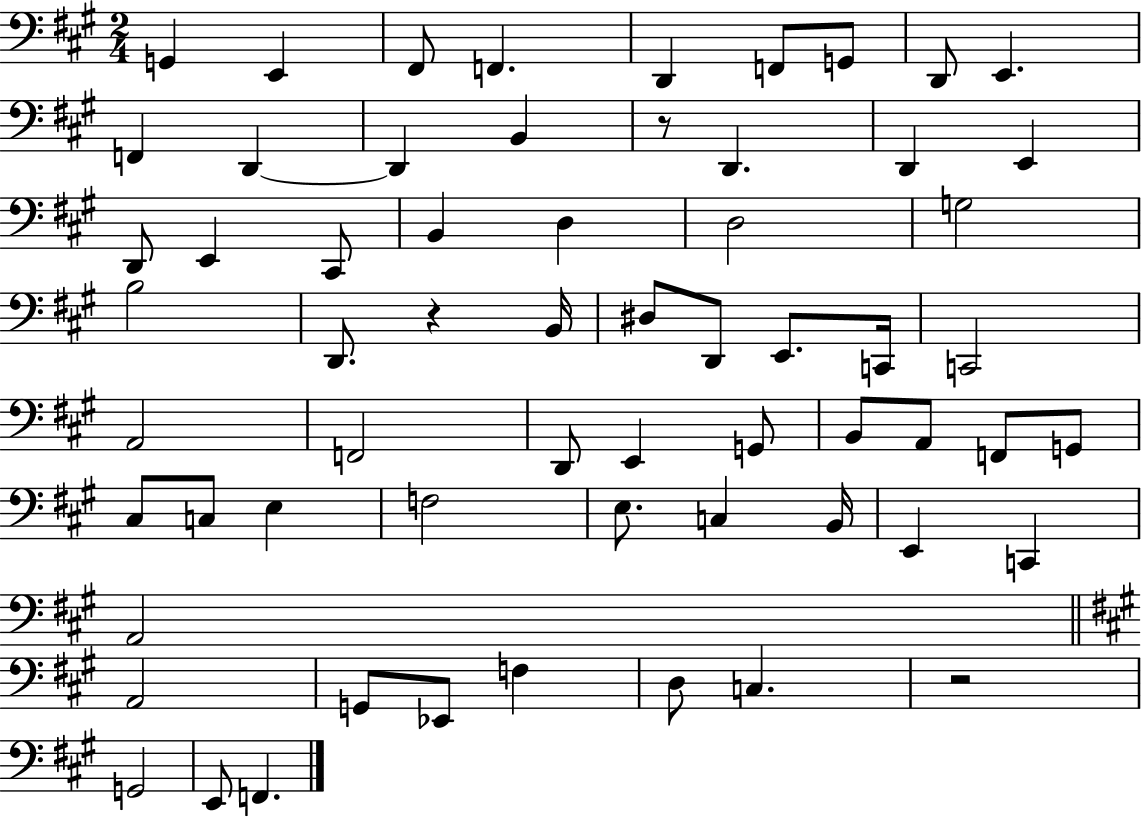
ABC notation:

X:1
T:
M:2/4
L:1/8
K:A clef=bass
=G,,2 E,,2 | F,, =F,,3 | D,,2 =F,, =G,, | D,, E,,3 |
=F,,2 D,,2- | D,,2 B,,2 | z D,,3 | D,,2 E,,2 |
D,, E,,2 C,, | B,,2 D,2 | D,4 | =G,4 |
B,4 | D,,3/2 z2 B,,/2 | ^D, =D,, E,,3/2 =C,,/2 | =C,,4 |
A,,4 | =F,,4 | D,, E,,2 =G,, | B,, A,, =F,, =G,, |
C, =C, E,2 | =F,4 | E,3/2 =C,2 B,,/2 | E,,2 =C,,2 |
A,,4 ||
K:A clef=bass
A,,4 | =G,, _E,, =F,2 | D, =C,3 | z4 |
=G,,4 | E,, =F,,3 |]